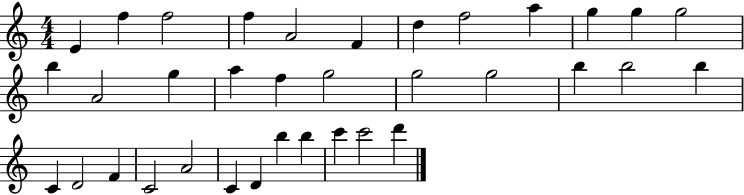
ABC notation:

X:1
T:
M:4/4
L:1/8
K:C
E2 f2 f4 | f2 A4 F2 | d2 f4 a2 | g2 g2 g4 |
b2 A4 g2 | a2 f2 g4 | g4 g4 | b2 b4 b2 |
C2 D4 F2 | C4 A4 | C2 D2 b2 b2 | c'2 c'4 d'2 |]